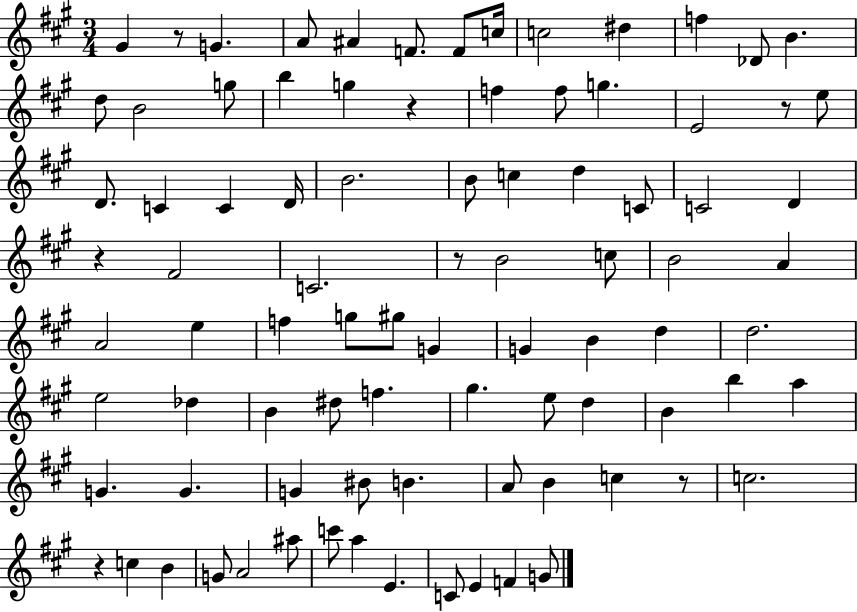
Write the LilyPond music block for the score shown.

{
  \clef treble
  \numericTimeSignature
  \time 3/4
  \key a \major
  gis'4 r8 g'4. | a'8 ais'4 f'8. f'8 c''16 | c''2 dis''4 | f''4 des'8 b'4. | \break d''8 b'2 g''8 | b''4 g''4 r4 | f''4 f''8 g''4. | e'2 r8 e''8 | \break d'8. c'4 c'4 d'16 | b'2. | b'8 c''4 d''4 c'8 | c'2 d'4 | \break r4 fis'2 | c'2. | r8 b'2 c''8 | b'2 a'4 | \break a'2 e''4 | f''4 g''8 gis''8 g'4 | g'4 b'4 d''4 | d''2. | \break e''2 des''4 | b'4 dis''8 f''4. | gis''4. e''8 d''4 | b'4 b''4 a''4 | \break g'4. g'4. | g'4 bis'8 b'4. | a'8 b'4 c''4 r8 | c''2. | \break r4 c''4 b'4 | g'8 a'2 ais''8 | c'''8 a''4 e'4. | c'8 e'4 f'4 g'8 | \break \bar "|."
}